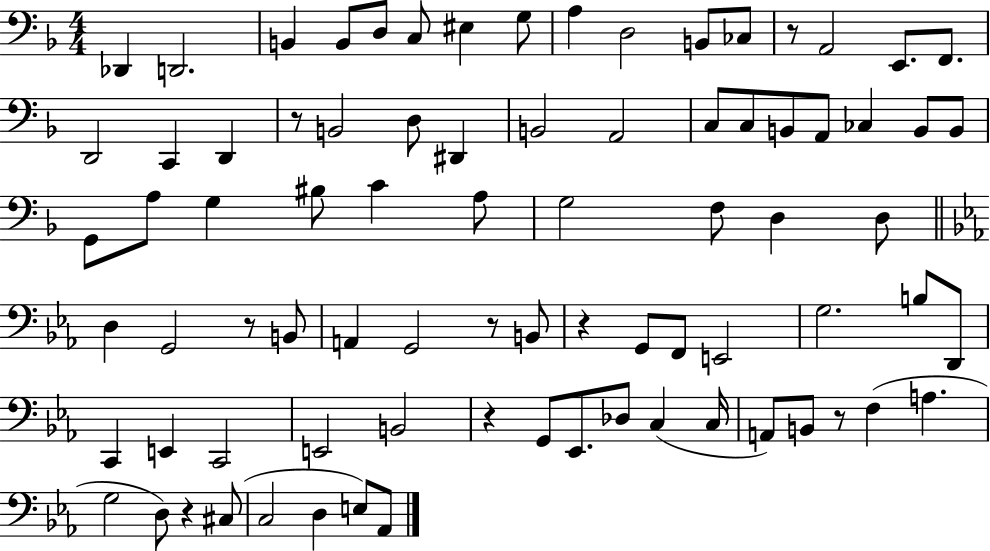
{
  \clef bass
  \numericTimeSignature
  \time 4/4
  \key f \major
  des,4 d,2. | b,4 b,8 d8 c8 eis4 g8 | a4 d2 b,8 ces8 | r8 a,2 e,8. f,8. | \break d,2 c,4 d,4 | r8 b,2 d8 dis,4 | b,2 a,2 | c8 c8 b,8 a,8 ces4 b,8 b,8 | \break g,8 a8 g4 bis8 c'4 a8 | g2 f8 d4 d8 | \bar "||" \break \key ees \major d4 g,2 r8 b,8 | a,4 g,2 r8 b,8 | r4 g,8 f,8 e,2 | g2. b8 d,8 | \break c,4 e,4 c,2 | e,2 b,2 | r4 g,8 ees,8. des8 c4( c16 | a,8) b,8 r8 f4( a4. | \break g2 d8) r4 cis8( | c2 d4 e8) aes,8 | \bar "|."
}